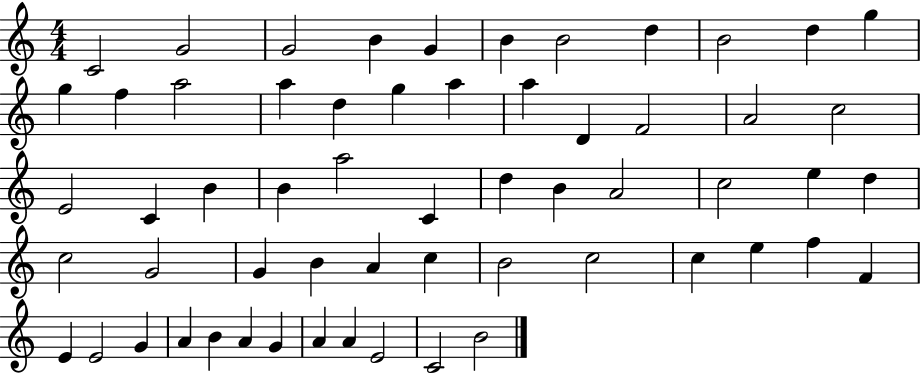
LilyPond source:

{
  \clef treble
  \numericTimeSignature
  \time 4/4
  \key c \major
  c'2 g'2 | g'2 b'4 g'4 | b'4 b'2 d''4 | b'2 d''4 g''4 | \break g''4 f''4 a''2 | a''4 d''4 g''4 a''4 | a''4 d'4 f'2 | a'2 c''2 | \break e'2 c'4 b'4 | b'4 a''2 c'4 | d''4 b'4 a'2 | c''2 e''4 d''4 | \break c''2 g'2 | g'4 b'4 a'4 c''4 | b'2 c''2 | c''4 e''4 f''4 f'4 | \break e'4 e'2 g'4 | a'4 b'4 a'4 g'4 | a'4 a'4 e'2 | c'2 b'2 | \break \bar "|."
}